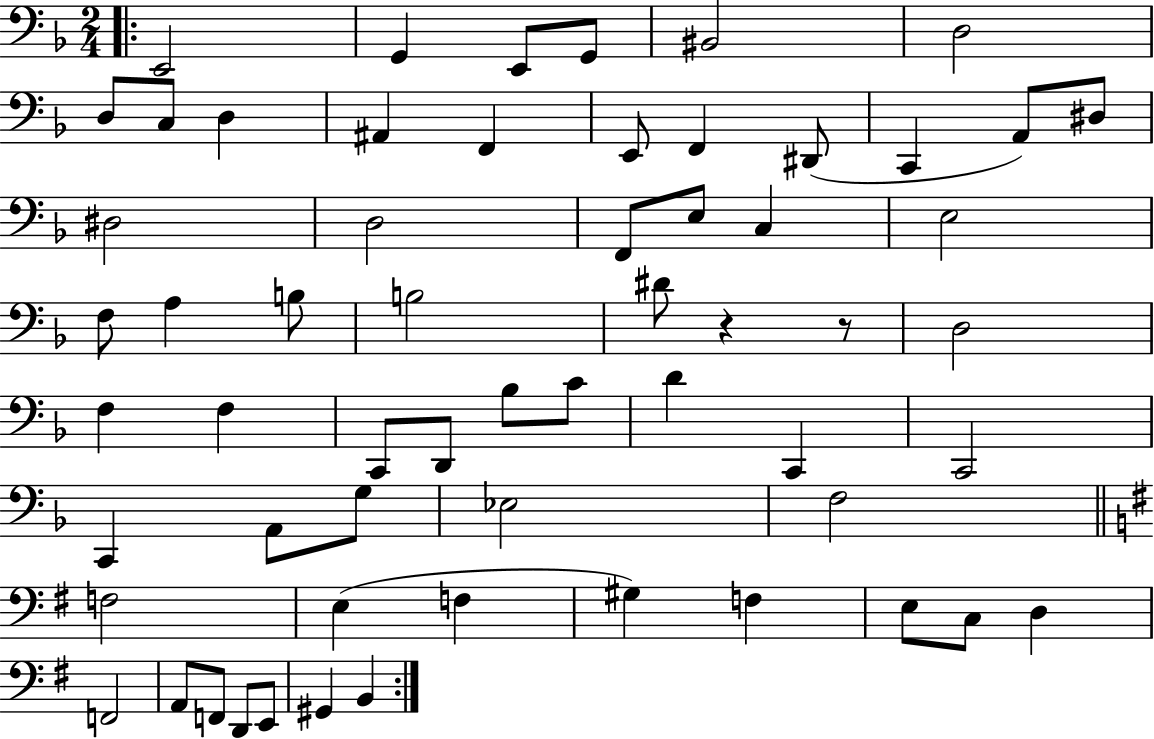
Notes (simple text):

E2/h G2/q E2/e G2/e B#2/h D3/h D3/e C3/e D3/q A#2/q F2/q E2/e F2/q D#2/e C2/q A2/e D#3/e D#3/h D3/h F2/e E3/e C3/q E3/h F3/e A3/q B3/e B3/h D#4/e R/q R/e D3/h F3/q F3/q C2/e D2/e Bb3/e C4/e D4/q C2/q C2/h C2/q A2/e G3/e Eb3/h F3/h F3/h E3/q F3/q G#3/q F3/q E3/e C3/e D3/q F2/h A2/e F2/e D2/e E2/e G#2/q B2/q